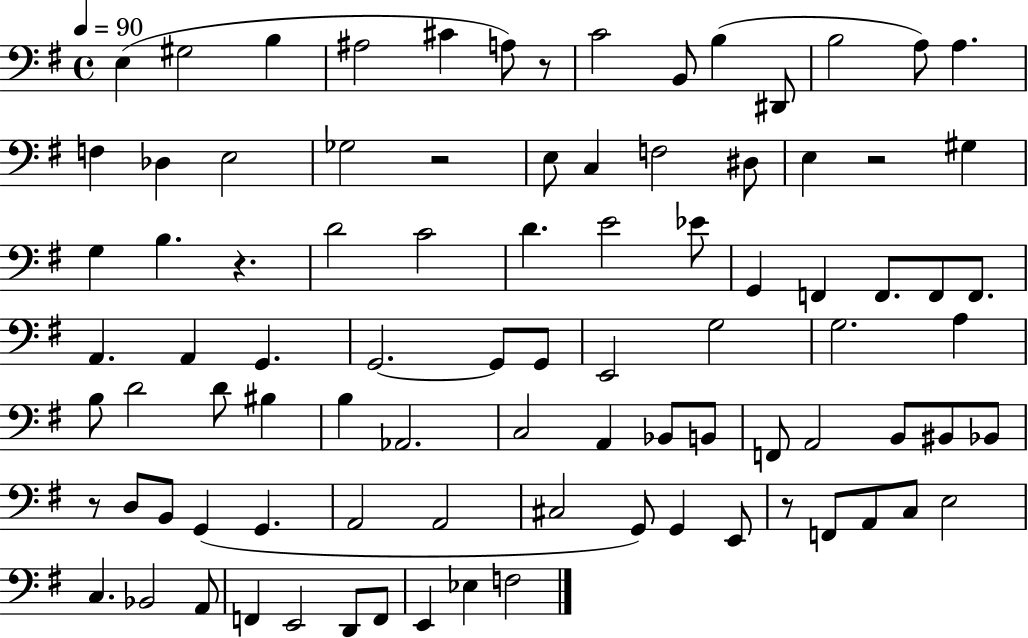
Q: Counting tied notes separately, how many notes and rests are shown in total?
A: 90